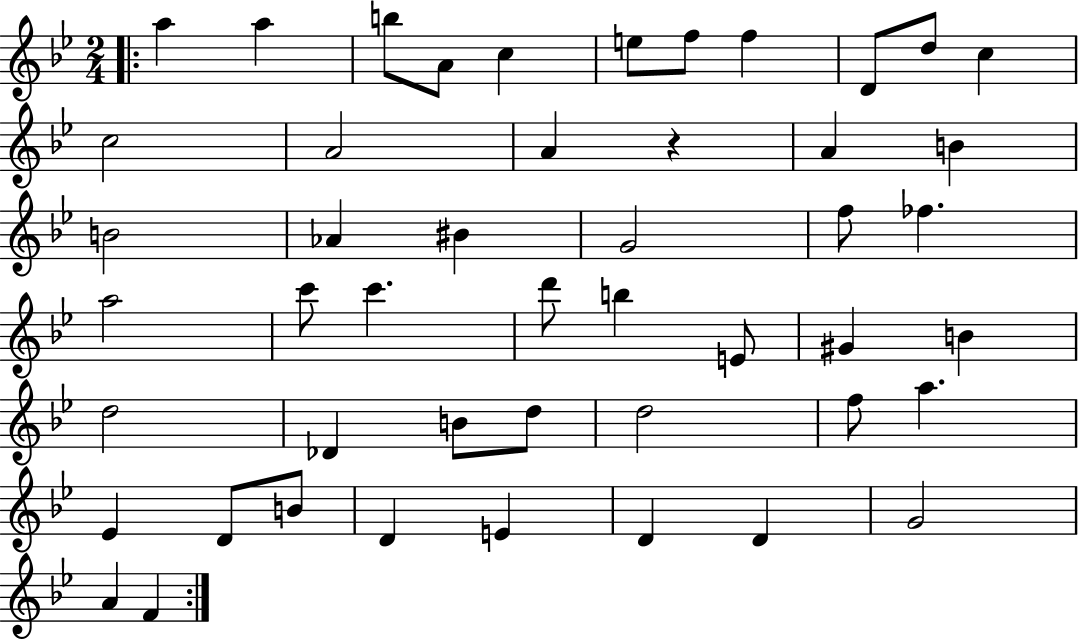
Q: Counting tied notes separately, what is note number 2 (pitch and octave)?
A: A5